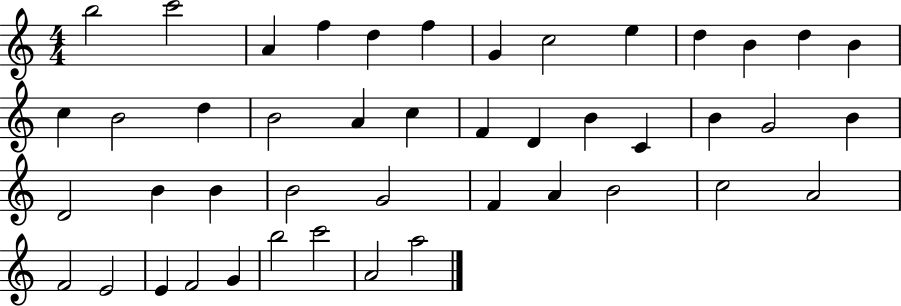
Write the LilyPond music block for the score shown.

{
  \clef treble
  \numericTimeSignature
  \time 4/4
  \key c \major
  b''2 c'''2 | a'4 f''4 d''4 f''4 | g'4 c''2 e''4 | d''4 b'4 d''4 b'4 | \break c''4 b'2 d''4 | b'2 a'4 c''4 | f'4 d'4 b'4 c'4 | b'4 g'2 b'4 | \break d'2 b'4 b'4 | b'2 g'2 | f'4 a'4 b'2 | c''2 a'2 | \break f'2 e'2 | e'4 f'2 g'4 | b''2 c'''2 | a'2 a''2 | \break \bar "|."
}